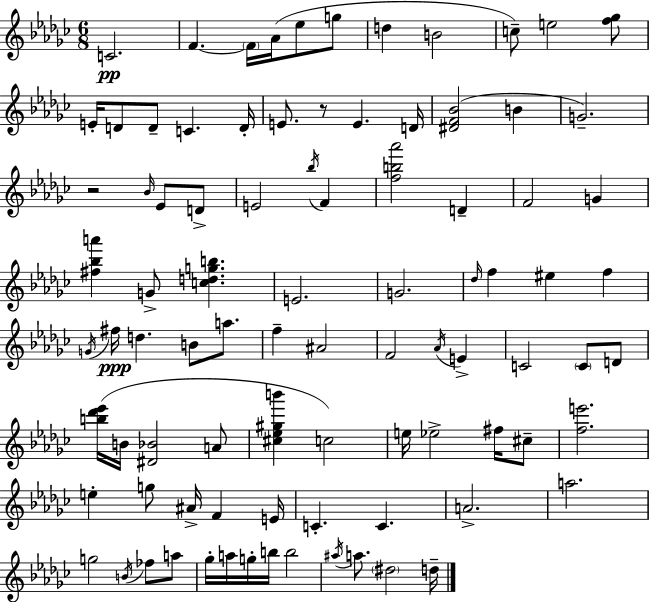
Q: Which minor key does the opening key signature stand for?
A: Eb minor